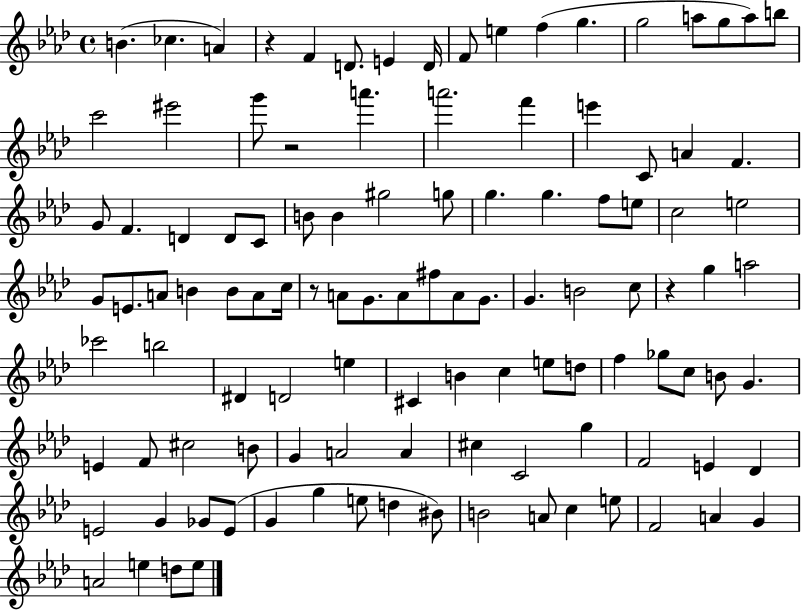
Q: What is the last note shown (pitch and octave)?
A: E5